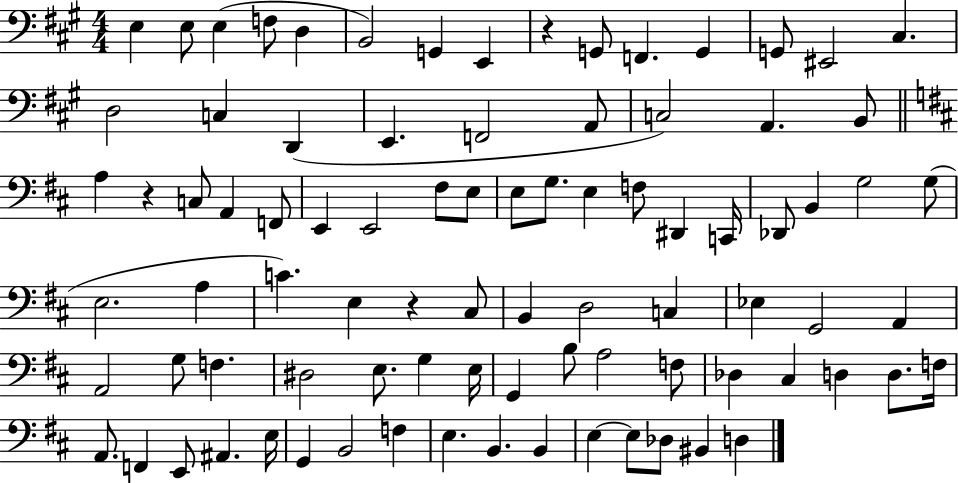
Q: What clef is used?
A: bass